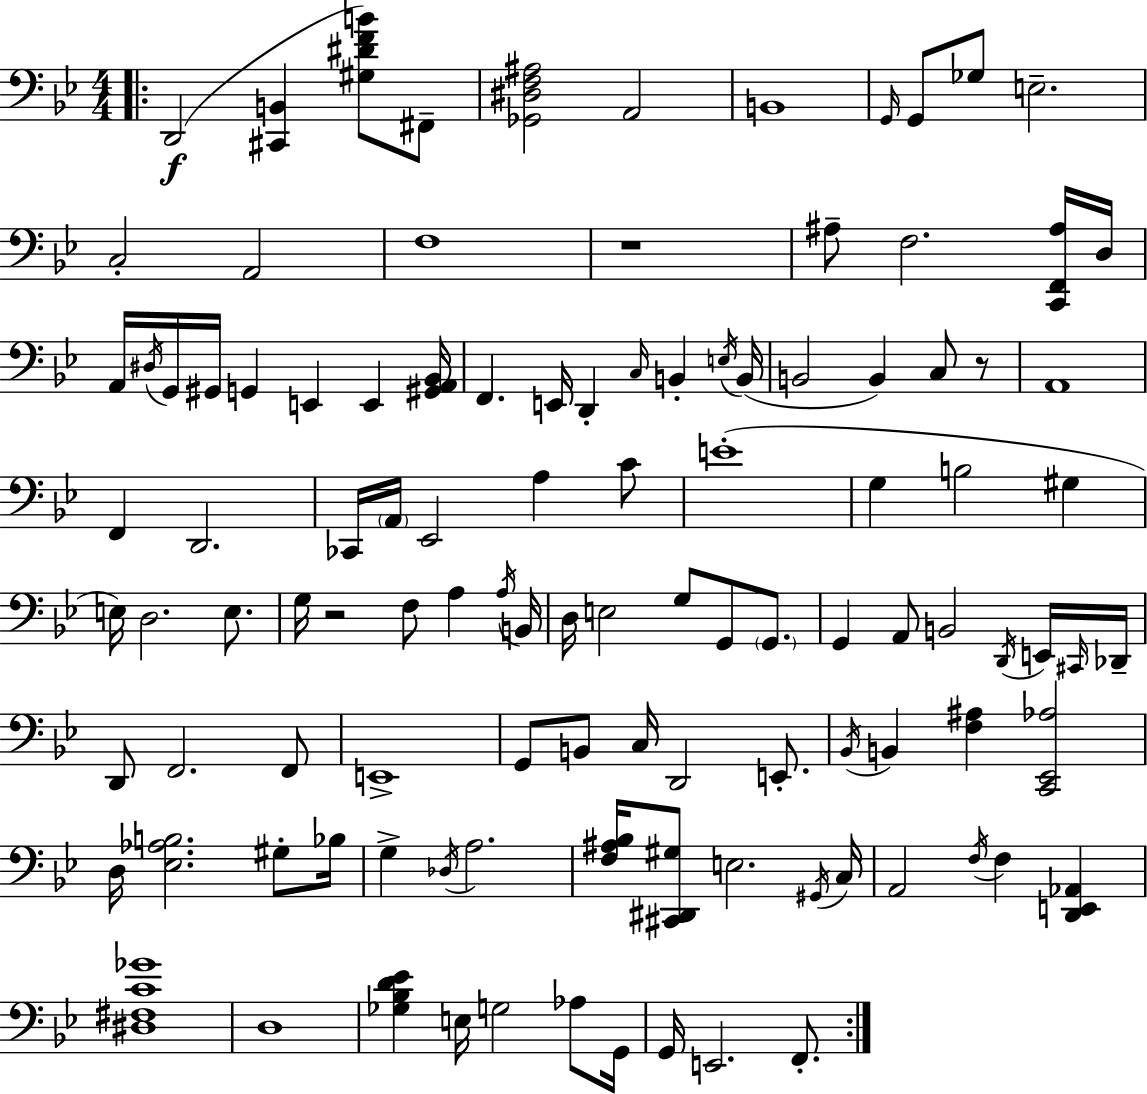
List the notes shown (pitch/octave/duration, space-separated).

D2/h [C#2,B2]/q [G#3,D#4,F4,B4]/e F#2/e [Gb2,D#3,F3,A#3]/h A2/h B2/w {G2/s} G2/e Gb3/e E3/h. C3/h A2/h F3/w R/w A#3/e F3/h. [C2,F2,A#3]/s D3/s A2/s {D#3/s} G2/s G#2/s G2/q E2/q E2/q [G#2,A2,Bb2]/s F2/q. E2/s D2/q {C3/s} B2/q {E3/s} B2/s B2/h B2/q C3/e R/e A2/w F2/q D2/h. Cb2/s A2/s Eb2/h A3/q C4/e E4/w G3/q B3/h G#3/q E3/s D3/h. E3/e. G3/s R/h F3/e A3/q {A3/s} B2/s D3/s E3/h G3/e G2/e G2/e. G2/q A2/e B2/h {D2/s} E2/s {C#2/s} Db2/s D2/e F2/h. F2/e E2/w G2/e B2/e C3/s D2/h E2/e. {Bb2/s} B2/q [F3,A#3]/q [C2,Eb2,Ab3]/h D3/s [Eb3,Ab3,B3]/h. G#3/e Bb3/s G3/q {Db3/s} A3/h. [F3,A#3,Bb3]/s [C#2,D#2,G#3]/e E3/h. {G#2/s} C3/s A2/h {F3/s} F3/q [D2,E2,Ab2]/q [D#3,F#3,C4,Gb4]/w D3/w [Gb3,Bb3,D4,Eb4]/q E3/s G3/h Ab3/e G2/s G2/s E2/h. F2/e.